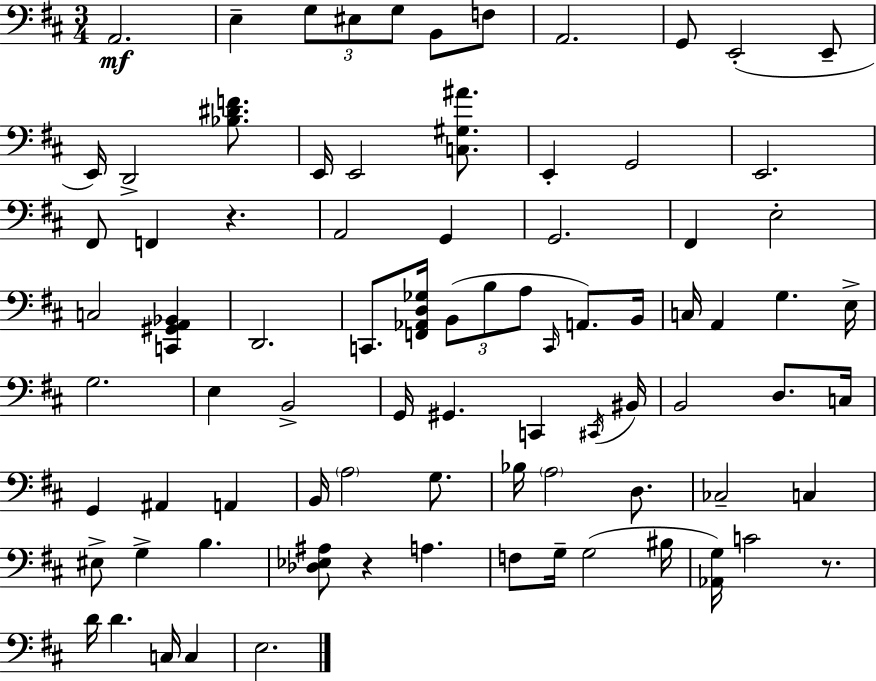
{
  \clef bass
  \numericTimeSignature
  \time 3/4
  \key d \major
  a,2.\mf | e4-- \tuplet 3/2 { g8 eis8 g8 } b,8 f8 | a,2. | g,8 e,2-.( e,8-- | \break e,16) d,2-> <bes dis' f'>8. | e,16 e,2 <c gis ais'>8. | e,4-. g,2 | e,2. | \break fis,8 f,4 r4. | a,2 g,4 | g,2. | fis,4 e2-. | \break c2 <c, gis, a, bes,>4 | d,2. | c,8. <f, aes, d ges>16 \tuplet 3/2 { b,8( b8 a8 } \grace { c,16 }) a,8. b,16 | c16 a,4 g4. e16-> | \break g2. | e4 b,2-> | g,16 gis,4. c,4 \acciaccatura { cis,16 } bis,16 | b,2 d8. c16 | \break g,4 ais,4 a,4 | b,16 \parenthesize a2 g8. | bes16 \parenthesize a2 d8. | ces2-- c4 | \break eis8-> g4-> b4. | <des ees ais>8 r4 a4. | f8 g16-- g2( bis16 | <aes, g>16) c'2 r8. | \break d'16 d'4. c16 c4 | e2. | \bar "|."
}